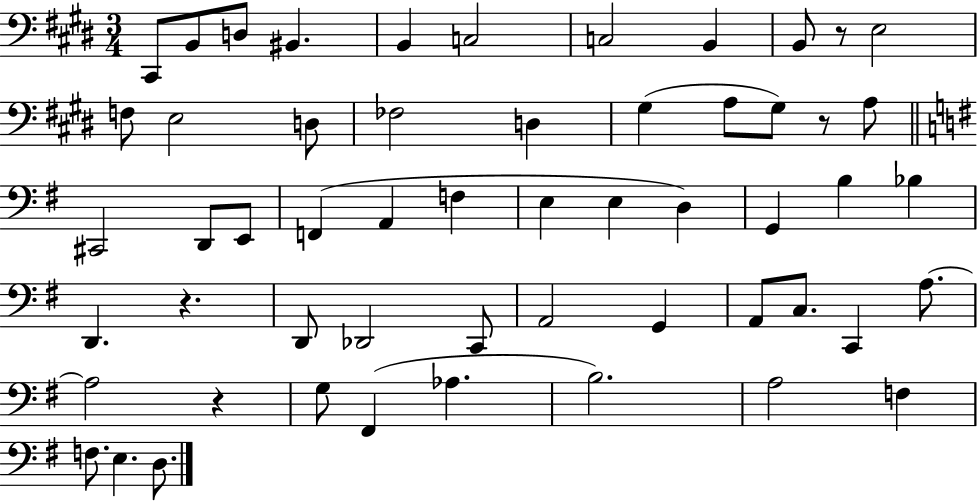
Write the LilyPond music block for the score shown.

{
  \clef bass
  \numericTimeSignature
  \time 3/4
  \key e \major
  cis,8 b,8 d8 bis,4. | b,4 c2 | c2 b,4 | b,8 r8 e2 | \break f8 e2 d8 | fes2 d4 | gis4( a8 gis8) r8 a8 | \bar "||" \break \key e \minor cis,2 d,8 e,8 | f,4( a,4 f4 | e4 e4 d4) | g,4 b4 bes4 | \break d,4. r4. | d,8 des,2 c,8 | a,2 g,4 | a,8 c8. c,4 a8.~ | \break a2 r4 | g8 fis,4( aes4. | b2.) | a2 f4 | \break f8. e4. d8. | \bar "|."
}